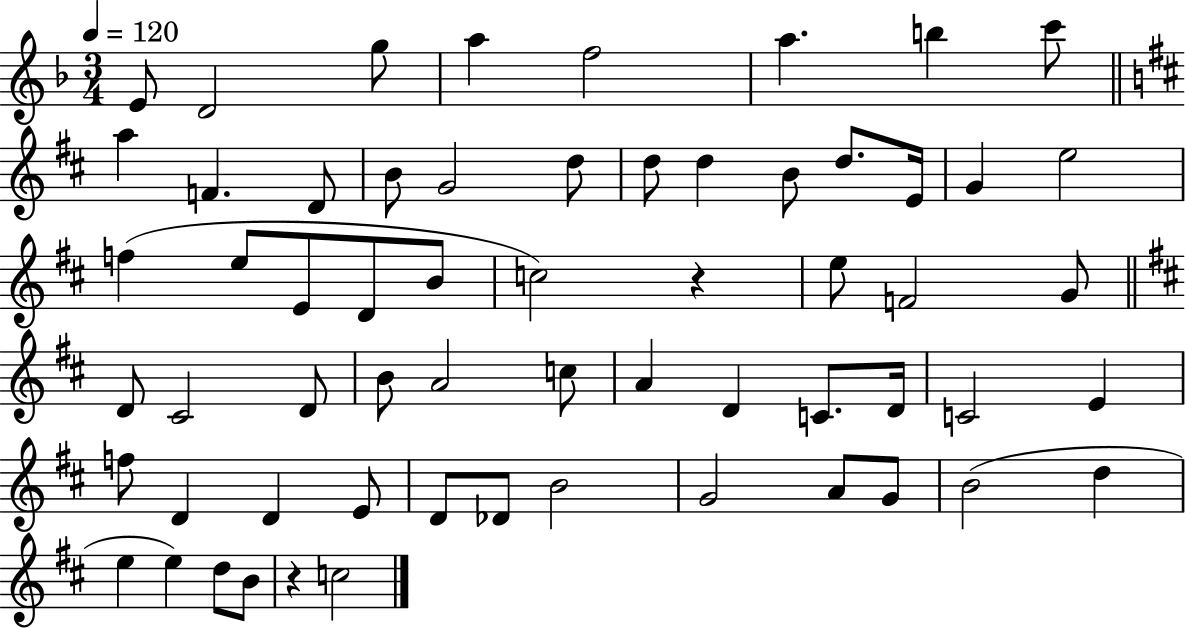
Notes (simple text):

E4/e D4/h G5/e A5/q F5/h A5/q. B5/q C6/e A5/q F4/q. D4/e B4/e G4/h D5/e D5/e D5/q B4/e D5/e. E4/s G4/q E5/h F5/q E5/e E4/e D4/e B4/e C5/h R/q E5/e F4/h G4/e D4/e C#4/h D4/e B4/e A4/h C5/e A4/q D4/q C4/e. D4/s C4/h E4/q F5/e D4/q D4/q E4/e D4/e Db4/e B4/h G4/h A4/e G4/e B4/h D5/q E5/q E5/q D5/e B4/e R/q C5/h